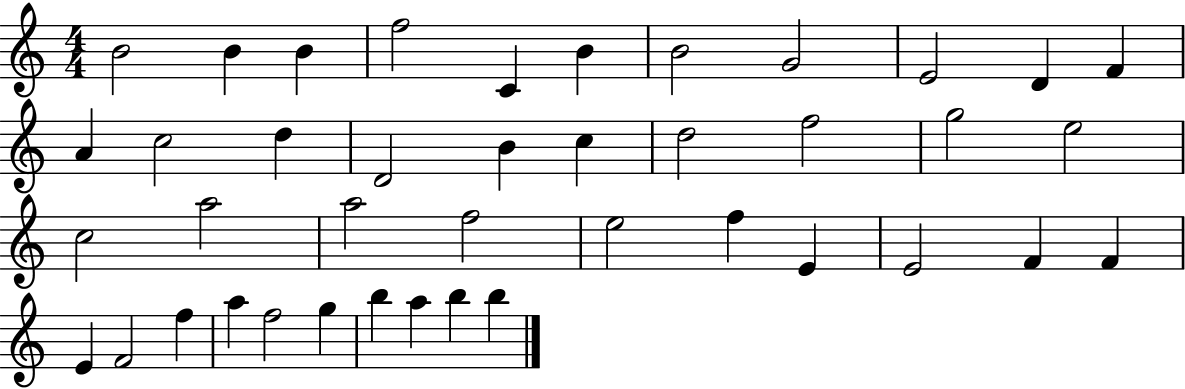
{
  \clef treble
  \numericTimeSignature
  \time 4/4
  \key c \major
  b'2 b'4 b'4 | f''2 c'4 b'4 | b'2 g'2 | e'2 d'4 f'4 | \break a'4 c''2 d''4 | d'2 b'4 c''4 | d''2 f''2 | g''2 e''2 | \break c''2 a''2 | a''2 f''2 | e''2 f''4 e'4 | e'2 f'4 f'4 | \break e'4 f'2 f''4 | a''4 f''2 g''4 | b''4 a''4 b''4 b''4 | \bar "|."
}